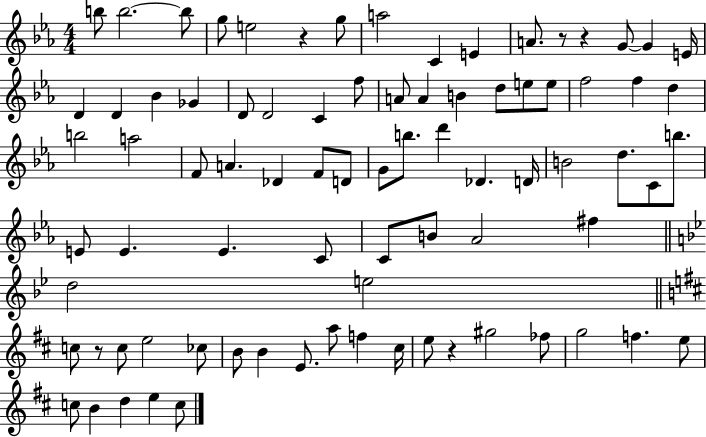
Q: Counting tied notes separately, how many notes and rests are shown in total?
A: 82